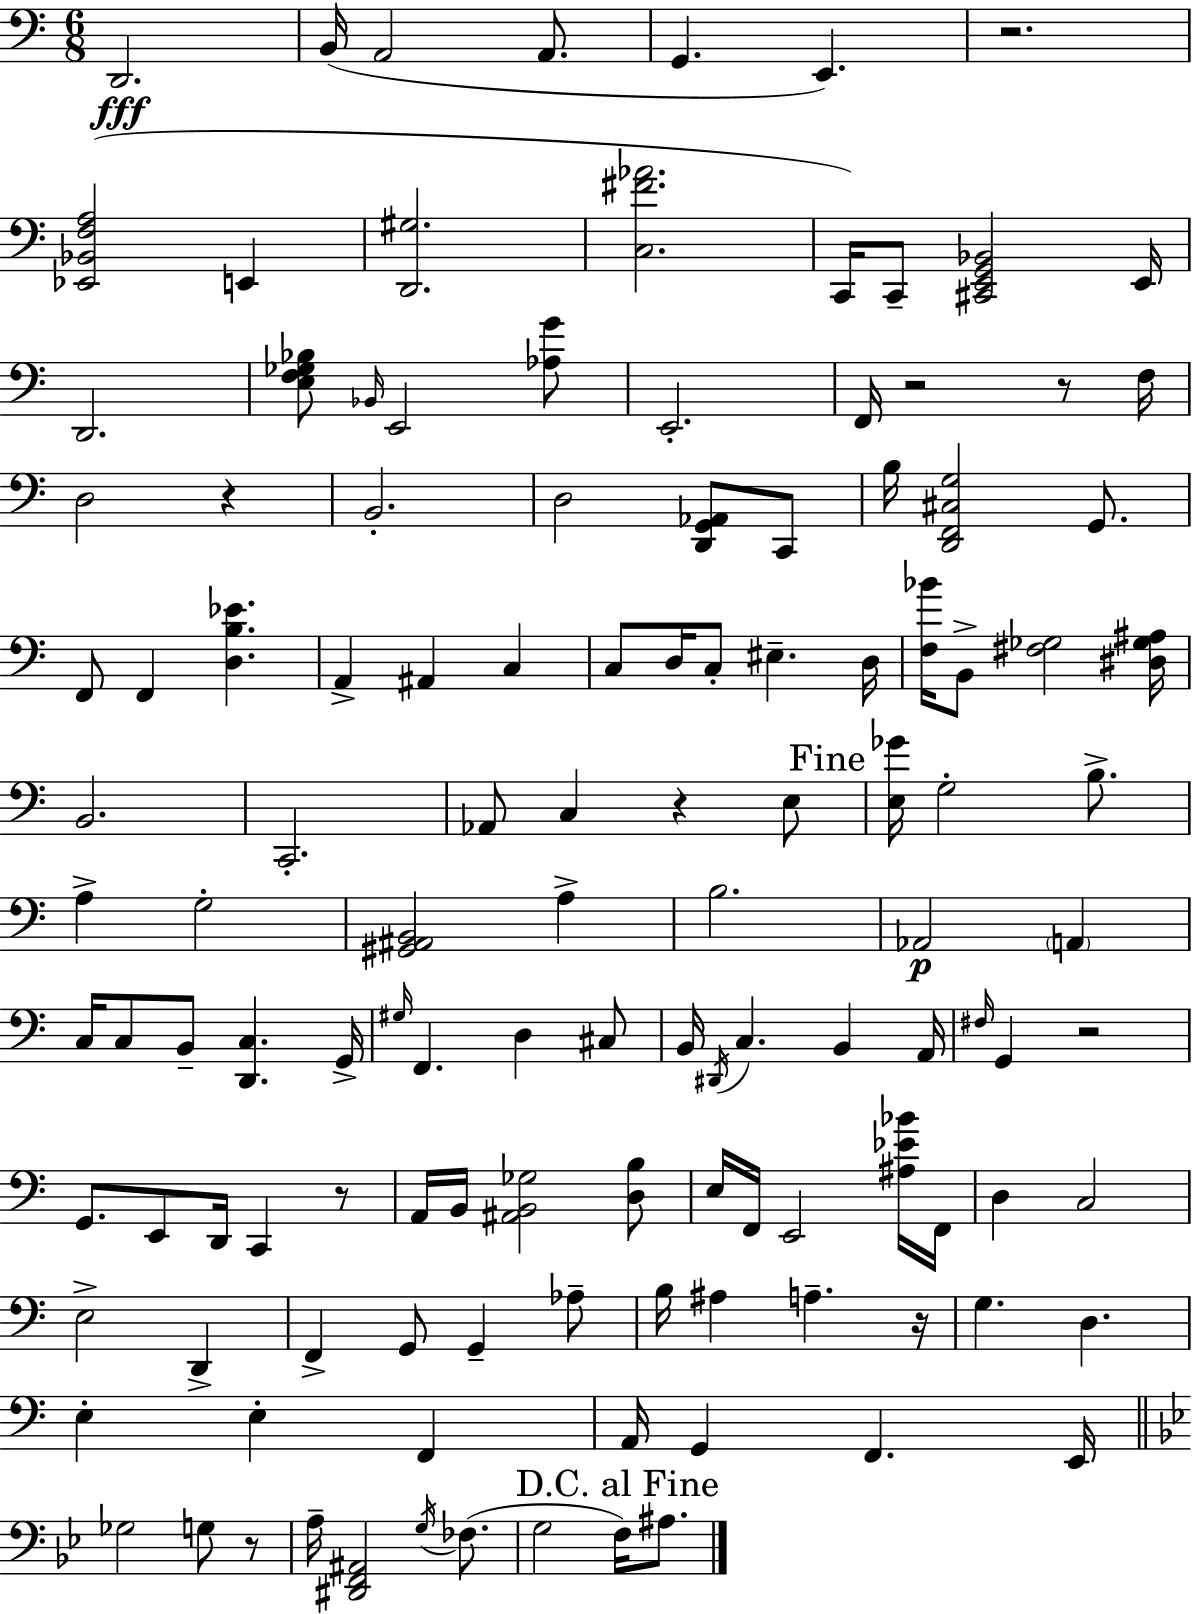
{
  \clef bass
  \numericTimeSignature
  \time 6/8
  \key a \minor
  d,2.\fff | b,16( a,2 a,8. | g,4. e,4.) | r2. | \break <ees, bes, f a>2( e,4 | <d, gis>2. | <c fis' aes'>2. | c,16) c,8-- <cis, e, g, bes,>2 e,16 | \break d,2. | <e f ges bes>8 \grace { bes,16 } e,2 <aes g'>8 | e,2.-. | f,16 r2 r8 f16 | \break d2 r4 | b,2.-. | d2 <d, g, aes,>8 c,8 | b16 <d, f, cis g>2 g,8. | \break f,8 f,4 <d b ees'>4. | a,4-> ais,4 c4 | c8 d16 c8-. eis4.-- d16 | <f bes'>16 b,8-> <fis ges>2 <dis ges ais>16 | \break b,2. | c,2.-. | aes,8 c4 r4 e8 | \once \override Score.RehearsalMark.break-visibility = #begin-of-line-invisible \once \override Score.RehearsalMark.self-alignment-X = #RIGHT \mark "Fine" <e ges'>16 g2-. b8.-> | \break a4-> g2-. | <gis, ais, b,>2 a4-> | b2. | aes,2\p \parenthesize a,4 | \break c16 c8 b,8-- <d, c>4. g,16-> | \grace { gis16 } f,4. d4 cis8 | b,16 \acciaccatura { dis,16 } c4. b,4 a,16 | \grace { fis16 } g,4 r2 | \break g,8. e,8 d,16 c,4 r8 | a,16 b,16 <ais, b, ges>2 <d b>8 | e16 f,16 e,2 <ais ees' bes'>16 f,16 | d4 c2 | \break e2-> d,4-> | f,4-> g,8 g,4-- aes8-- | b16 ais4 a4.-- r16 | g4. d4. | \break e4-. e4-. f,4 | a,16 g,4 f,4. e,16 | \bar "||" \break \key bes \major ges2 g8 r8 | a16-- <dis, f, ais,>2 \acciaccatura { g16 }( fes8. | g2 f16) ais8. | \once \override Score.RehearsalMark.break-visibility = #begin-of-line-invisible \once \override Score.RehearsalMark.self-alignment-X = #RIGHT \mark "D.C. al Fine" \bar "|."
}